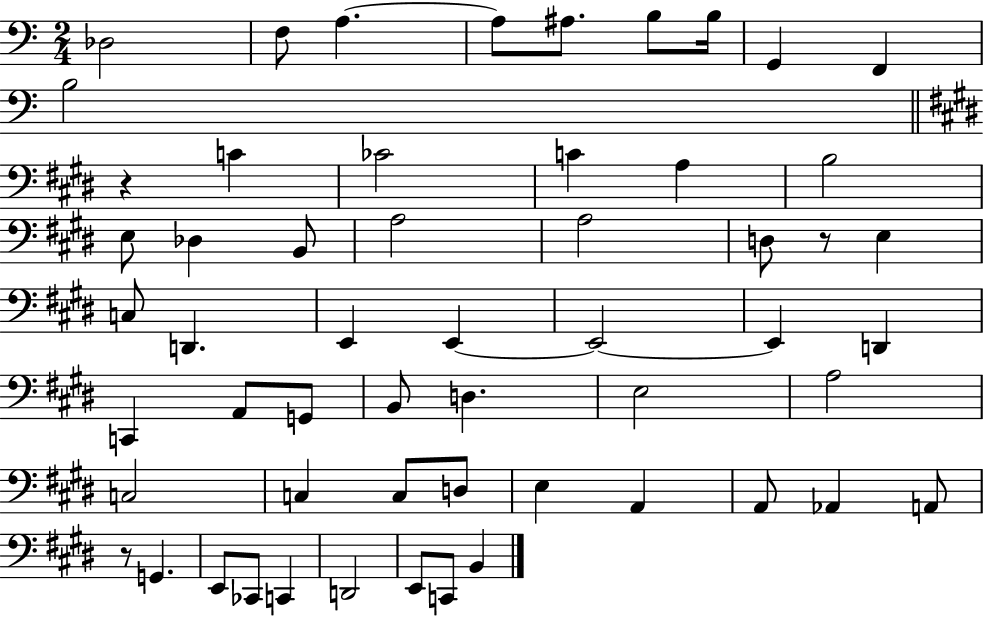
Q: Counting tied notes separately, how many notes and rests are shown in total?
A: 56